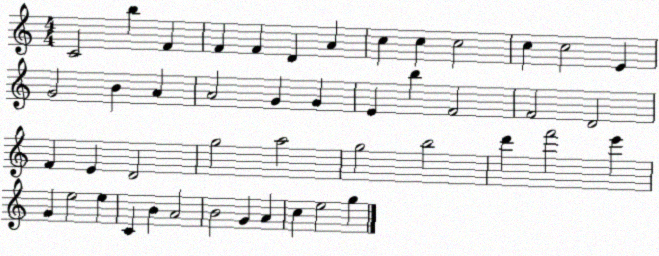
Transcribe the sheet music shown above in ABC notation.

X:1
T:
M:4/4
L:1/8
K:C
C4 b2 F2 | F2 F2 D2 A2 | c2 c2 c4 | c2 c4 E2 |
G4 B2 A2 | A4 G2 G2 | E2 b2 F4 | F4 D4 |
F2 E2 D4 | g4 a4 | g4 b4 | d'2 f'4 e'2 |
G2 e4 e2 | C2 B2 A4 | B4 G2 A2 | c2 e4 g2 |]